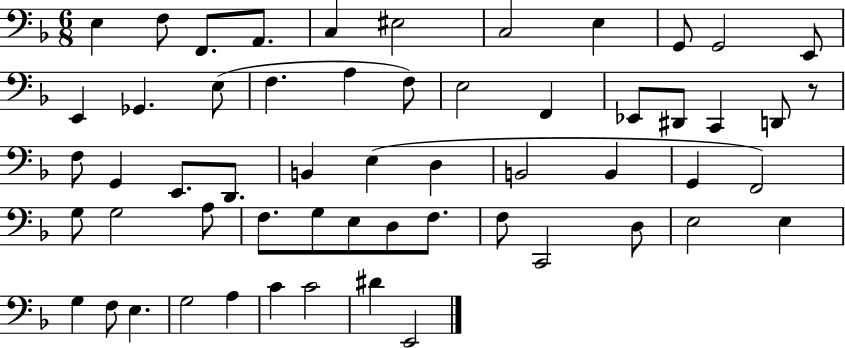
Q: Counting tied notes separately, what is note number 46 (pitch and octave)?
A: E3